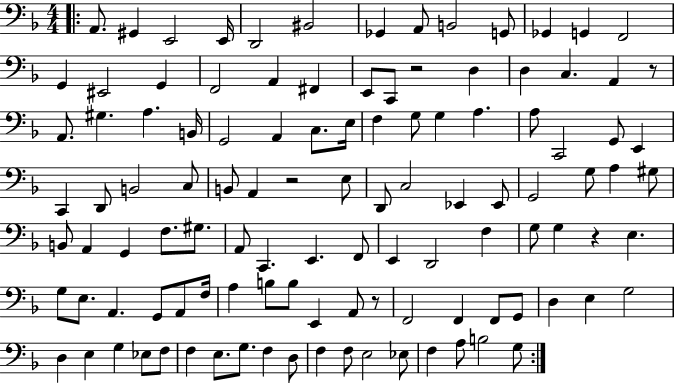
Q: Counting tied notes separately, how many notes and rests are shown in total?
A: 112